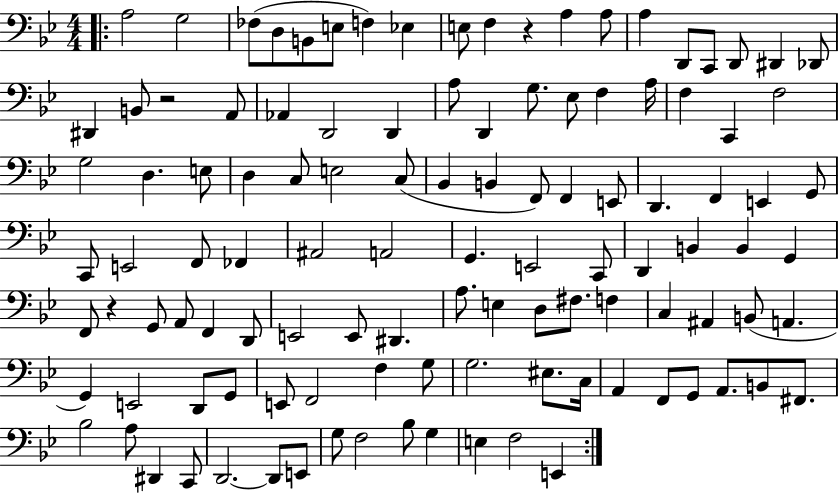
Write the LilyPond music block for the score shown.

{
  \clef bass
  \numericTimeSignature
  \time 4/4
  \key bes \major
  \repeat volta 2 { \bar ".|:" a2 g2 | fes8( d8 b,8 e8 f4) ees4 | e8 f4 r4 a4 a8 | a4 d,8 c,8 d,8 dis,4 des,8 | \break dis,4 b,8 r2 a,8 | aes,4 d,2 d,4 | a8 d,4 g8. ees8 f4 a16 | f4 c,4 f2 | \break g2 d4. e8 | d4 c8 e2 c8( | bes,4 b,4 f,8) f,4 e,8 | d,4. f,4 e,4 g,8 | \break c,8 e,2 f,8 fes,4 | ais,2 a,2 | g,4. e,2 c,8 | d,4 b,4 b,4 g,4 | \break f,8 r4 g,8 a,8 f,4 d,8 | e,2 e,8 dis,4. | a8. e4 d8 fis8. f4 | c4 ais,4 b,8( a,4. | \break g,4) e,2 d,8 g,8 | e,8 f,2 f4 g8 | g2. eis8. c16 | a,4 f,8 g,8 a,8. b,8 fis,8. | \break bes2 a8 dis,4 c,8 | d,2.~ d,8 e,8 | g8 f2 bes8 g4 | e4 f2 e,4 | \break }
}